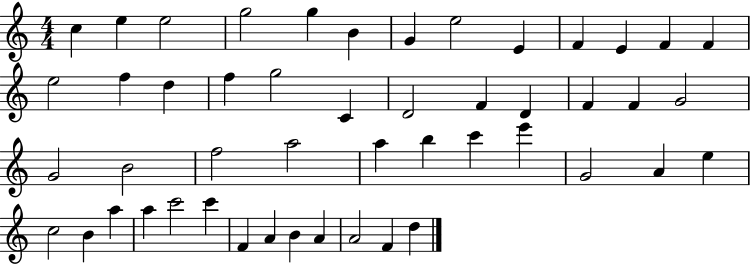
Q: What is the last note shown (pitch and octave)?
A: D5